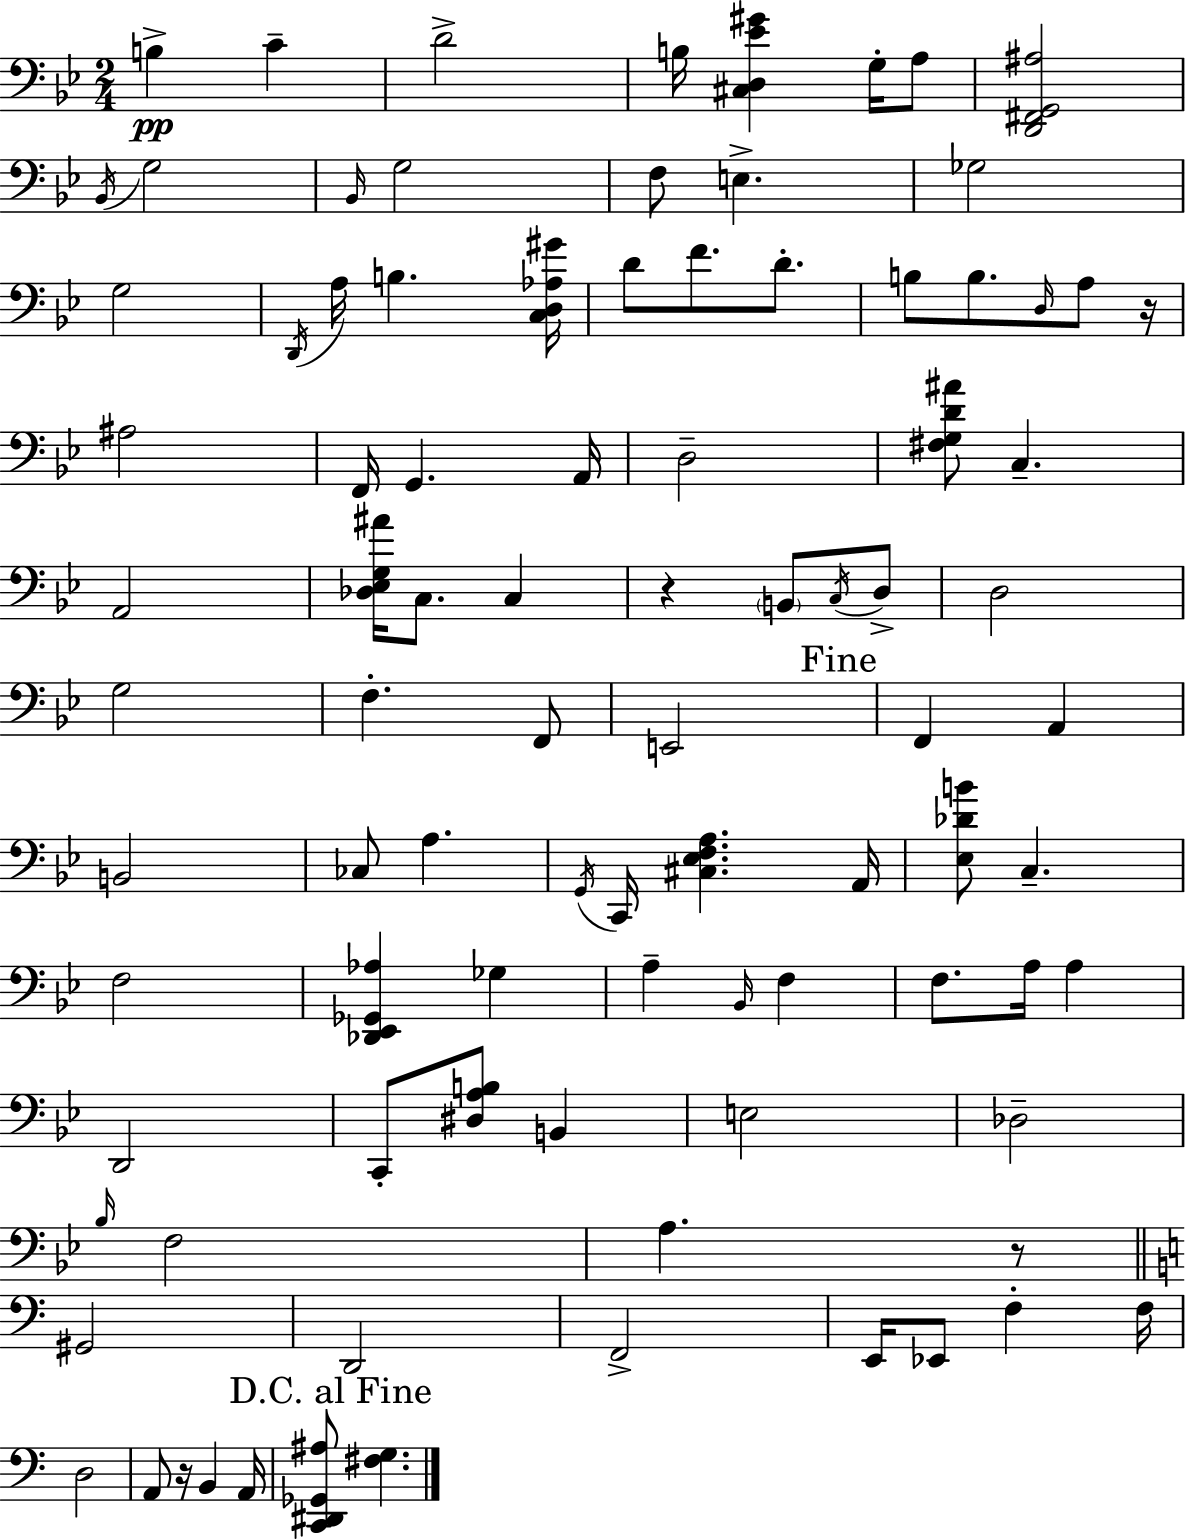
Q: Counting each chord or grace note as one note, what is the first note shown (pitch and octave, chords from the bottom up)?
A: B3